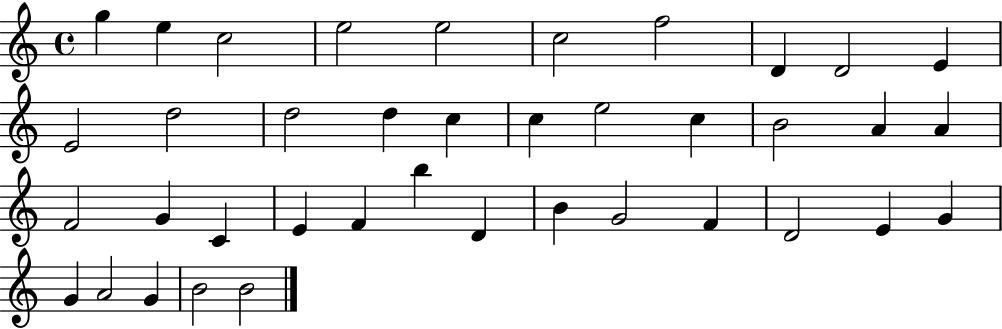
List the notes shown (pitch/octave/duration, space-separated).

G5/q E5/q C5/h E5/h E5/h C5/h F5/h D4/q D4/h E4/q E4/h D5/h D5/h D5/q C5/q C5/q E5/h C5/q B4/h A4/q A4/q F4/h G4/q C4/q E4/q F4/q B5/q D4/q B4/q G4/h F4/q D4/h E4/q G4/q G4/q A4/h G4/q B4/h B4/h